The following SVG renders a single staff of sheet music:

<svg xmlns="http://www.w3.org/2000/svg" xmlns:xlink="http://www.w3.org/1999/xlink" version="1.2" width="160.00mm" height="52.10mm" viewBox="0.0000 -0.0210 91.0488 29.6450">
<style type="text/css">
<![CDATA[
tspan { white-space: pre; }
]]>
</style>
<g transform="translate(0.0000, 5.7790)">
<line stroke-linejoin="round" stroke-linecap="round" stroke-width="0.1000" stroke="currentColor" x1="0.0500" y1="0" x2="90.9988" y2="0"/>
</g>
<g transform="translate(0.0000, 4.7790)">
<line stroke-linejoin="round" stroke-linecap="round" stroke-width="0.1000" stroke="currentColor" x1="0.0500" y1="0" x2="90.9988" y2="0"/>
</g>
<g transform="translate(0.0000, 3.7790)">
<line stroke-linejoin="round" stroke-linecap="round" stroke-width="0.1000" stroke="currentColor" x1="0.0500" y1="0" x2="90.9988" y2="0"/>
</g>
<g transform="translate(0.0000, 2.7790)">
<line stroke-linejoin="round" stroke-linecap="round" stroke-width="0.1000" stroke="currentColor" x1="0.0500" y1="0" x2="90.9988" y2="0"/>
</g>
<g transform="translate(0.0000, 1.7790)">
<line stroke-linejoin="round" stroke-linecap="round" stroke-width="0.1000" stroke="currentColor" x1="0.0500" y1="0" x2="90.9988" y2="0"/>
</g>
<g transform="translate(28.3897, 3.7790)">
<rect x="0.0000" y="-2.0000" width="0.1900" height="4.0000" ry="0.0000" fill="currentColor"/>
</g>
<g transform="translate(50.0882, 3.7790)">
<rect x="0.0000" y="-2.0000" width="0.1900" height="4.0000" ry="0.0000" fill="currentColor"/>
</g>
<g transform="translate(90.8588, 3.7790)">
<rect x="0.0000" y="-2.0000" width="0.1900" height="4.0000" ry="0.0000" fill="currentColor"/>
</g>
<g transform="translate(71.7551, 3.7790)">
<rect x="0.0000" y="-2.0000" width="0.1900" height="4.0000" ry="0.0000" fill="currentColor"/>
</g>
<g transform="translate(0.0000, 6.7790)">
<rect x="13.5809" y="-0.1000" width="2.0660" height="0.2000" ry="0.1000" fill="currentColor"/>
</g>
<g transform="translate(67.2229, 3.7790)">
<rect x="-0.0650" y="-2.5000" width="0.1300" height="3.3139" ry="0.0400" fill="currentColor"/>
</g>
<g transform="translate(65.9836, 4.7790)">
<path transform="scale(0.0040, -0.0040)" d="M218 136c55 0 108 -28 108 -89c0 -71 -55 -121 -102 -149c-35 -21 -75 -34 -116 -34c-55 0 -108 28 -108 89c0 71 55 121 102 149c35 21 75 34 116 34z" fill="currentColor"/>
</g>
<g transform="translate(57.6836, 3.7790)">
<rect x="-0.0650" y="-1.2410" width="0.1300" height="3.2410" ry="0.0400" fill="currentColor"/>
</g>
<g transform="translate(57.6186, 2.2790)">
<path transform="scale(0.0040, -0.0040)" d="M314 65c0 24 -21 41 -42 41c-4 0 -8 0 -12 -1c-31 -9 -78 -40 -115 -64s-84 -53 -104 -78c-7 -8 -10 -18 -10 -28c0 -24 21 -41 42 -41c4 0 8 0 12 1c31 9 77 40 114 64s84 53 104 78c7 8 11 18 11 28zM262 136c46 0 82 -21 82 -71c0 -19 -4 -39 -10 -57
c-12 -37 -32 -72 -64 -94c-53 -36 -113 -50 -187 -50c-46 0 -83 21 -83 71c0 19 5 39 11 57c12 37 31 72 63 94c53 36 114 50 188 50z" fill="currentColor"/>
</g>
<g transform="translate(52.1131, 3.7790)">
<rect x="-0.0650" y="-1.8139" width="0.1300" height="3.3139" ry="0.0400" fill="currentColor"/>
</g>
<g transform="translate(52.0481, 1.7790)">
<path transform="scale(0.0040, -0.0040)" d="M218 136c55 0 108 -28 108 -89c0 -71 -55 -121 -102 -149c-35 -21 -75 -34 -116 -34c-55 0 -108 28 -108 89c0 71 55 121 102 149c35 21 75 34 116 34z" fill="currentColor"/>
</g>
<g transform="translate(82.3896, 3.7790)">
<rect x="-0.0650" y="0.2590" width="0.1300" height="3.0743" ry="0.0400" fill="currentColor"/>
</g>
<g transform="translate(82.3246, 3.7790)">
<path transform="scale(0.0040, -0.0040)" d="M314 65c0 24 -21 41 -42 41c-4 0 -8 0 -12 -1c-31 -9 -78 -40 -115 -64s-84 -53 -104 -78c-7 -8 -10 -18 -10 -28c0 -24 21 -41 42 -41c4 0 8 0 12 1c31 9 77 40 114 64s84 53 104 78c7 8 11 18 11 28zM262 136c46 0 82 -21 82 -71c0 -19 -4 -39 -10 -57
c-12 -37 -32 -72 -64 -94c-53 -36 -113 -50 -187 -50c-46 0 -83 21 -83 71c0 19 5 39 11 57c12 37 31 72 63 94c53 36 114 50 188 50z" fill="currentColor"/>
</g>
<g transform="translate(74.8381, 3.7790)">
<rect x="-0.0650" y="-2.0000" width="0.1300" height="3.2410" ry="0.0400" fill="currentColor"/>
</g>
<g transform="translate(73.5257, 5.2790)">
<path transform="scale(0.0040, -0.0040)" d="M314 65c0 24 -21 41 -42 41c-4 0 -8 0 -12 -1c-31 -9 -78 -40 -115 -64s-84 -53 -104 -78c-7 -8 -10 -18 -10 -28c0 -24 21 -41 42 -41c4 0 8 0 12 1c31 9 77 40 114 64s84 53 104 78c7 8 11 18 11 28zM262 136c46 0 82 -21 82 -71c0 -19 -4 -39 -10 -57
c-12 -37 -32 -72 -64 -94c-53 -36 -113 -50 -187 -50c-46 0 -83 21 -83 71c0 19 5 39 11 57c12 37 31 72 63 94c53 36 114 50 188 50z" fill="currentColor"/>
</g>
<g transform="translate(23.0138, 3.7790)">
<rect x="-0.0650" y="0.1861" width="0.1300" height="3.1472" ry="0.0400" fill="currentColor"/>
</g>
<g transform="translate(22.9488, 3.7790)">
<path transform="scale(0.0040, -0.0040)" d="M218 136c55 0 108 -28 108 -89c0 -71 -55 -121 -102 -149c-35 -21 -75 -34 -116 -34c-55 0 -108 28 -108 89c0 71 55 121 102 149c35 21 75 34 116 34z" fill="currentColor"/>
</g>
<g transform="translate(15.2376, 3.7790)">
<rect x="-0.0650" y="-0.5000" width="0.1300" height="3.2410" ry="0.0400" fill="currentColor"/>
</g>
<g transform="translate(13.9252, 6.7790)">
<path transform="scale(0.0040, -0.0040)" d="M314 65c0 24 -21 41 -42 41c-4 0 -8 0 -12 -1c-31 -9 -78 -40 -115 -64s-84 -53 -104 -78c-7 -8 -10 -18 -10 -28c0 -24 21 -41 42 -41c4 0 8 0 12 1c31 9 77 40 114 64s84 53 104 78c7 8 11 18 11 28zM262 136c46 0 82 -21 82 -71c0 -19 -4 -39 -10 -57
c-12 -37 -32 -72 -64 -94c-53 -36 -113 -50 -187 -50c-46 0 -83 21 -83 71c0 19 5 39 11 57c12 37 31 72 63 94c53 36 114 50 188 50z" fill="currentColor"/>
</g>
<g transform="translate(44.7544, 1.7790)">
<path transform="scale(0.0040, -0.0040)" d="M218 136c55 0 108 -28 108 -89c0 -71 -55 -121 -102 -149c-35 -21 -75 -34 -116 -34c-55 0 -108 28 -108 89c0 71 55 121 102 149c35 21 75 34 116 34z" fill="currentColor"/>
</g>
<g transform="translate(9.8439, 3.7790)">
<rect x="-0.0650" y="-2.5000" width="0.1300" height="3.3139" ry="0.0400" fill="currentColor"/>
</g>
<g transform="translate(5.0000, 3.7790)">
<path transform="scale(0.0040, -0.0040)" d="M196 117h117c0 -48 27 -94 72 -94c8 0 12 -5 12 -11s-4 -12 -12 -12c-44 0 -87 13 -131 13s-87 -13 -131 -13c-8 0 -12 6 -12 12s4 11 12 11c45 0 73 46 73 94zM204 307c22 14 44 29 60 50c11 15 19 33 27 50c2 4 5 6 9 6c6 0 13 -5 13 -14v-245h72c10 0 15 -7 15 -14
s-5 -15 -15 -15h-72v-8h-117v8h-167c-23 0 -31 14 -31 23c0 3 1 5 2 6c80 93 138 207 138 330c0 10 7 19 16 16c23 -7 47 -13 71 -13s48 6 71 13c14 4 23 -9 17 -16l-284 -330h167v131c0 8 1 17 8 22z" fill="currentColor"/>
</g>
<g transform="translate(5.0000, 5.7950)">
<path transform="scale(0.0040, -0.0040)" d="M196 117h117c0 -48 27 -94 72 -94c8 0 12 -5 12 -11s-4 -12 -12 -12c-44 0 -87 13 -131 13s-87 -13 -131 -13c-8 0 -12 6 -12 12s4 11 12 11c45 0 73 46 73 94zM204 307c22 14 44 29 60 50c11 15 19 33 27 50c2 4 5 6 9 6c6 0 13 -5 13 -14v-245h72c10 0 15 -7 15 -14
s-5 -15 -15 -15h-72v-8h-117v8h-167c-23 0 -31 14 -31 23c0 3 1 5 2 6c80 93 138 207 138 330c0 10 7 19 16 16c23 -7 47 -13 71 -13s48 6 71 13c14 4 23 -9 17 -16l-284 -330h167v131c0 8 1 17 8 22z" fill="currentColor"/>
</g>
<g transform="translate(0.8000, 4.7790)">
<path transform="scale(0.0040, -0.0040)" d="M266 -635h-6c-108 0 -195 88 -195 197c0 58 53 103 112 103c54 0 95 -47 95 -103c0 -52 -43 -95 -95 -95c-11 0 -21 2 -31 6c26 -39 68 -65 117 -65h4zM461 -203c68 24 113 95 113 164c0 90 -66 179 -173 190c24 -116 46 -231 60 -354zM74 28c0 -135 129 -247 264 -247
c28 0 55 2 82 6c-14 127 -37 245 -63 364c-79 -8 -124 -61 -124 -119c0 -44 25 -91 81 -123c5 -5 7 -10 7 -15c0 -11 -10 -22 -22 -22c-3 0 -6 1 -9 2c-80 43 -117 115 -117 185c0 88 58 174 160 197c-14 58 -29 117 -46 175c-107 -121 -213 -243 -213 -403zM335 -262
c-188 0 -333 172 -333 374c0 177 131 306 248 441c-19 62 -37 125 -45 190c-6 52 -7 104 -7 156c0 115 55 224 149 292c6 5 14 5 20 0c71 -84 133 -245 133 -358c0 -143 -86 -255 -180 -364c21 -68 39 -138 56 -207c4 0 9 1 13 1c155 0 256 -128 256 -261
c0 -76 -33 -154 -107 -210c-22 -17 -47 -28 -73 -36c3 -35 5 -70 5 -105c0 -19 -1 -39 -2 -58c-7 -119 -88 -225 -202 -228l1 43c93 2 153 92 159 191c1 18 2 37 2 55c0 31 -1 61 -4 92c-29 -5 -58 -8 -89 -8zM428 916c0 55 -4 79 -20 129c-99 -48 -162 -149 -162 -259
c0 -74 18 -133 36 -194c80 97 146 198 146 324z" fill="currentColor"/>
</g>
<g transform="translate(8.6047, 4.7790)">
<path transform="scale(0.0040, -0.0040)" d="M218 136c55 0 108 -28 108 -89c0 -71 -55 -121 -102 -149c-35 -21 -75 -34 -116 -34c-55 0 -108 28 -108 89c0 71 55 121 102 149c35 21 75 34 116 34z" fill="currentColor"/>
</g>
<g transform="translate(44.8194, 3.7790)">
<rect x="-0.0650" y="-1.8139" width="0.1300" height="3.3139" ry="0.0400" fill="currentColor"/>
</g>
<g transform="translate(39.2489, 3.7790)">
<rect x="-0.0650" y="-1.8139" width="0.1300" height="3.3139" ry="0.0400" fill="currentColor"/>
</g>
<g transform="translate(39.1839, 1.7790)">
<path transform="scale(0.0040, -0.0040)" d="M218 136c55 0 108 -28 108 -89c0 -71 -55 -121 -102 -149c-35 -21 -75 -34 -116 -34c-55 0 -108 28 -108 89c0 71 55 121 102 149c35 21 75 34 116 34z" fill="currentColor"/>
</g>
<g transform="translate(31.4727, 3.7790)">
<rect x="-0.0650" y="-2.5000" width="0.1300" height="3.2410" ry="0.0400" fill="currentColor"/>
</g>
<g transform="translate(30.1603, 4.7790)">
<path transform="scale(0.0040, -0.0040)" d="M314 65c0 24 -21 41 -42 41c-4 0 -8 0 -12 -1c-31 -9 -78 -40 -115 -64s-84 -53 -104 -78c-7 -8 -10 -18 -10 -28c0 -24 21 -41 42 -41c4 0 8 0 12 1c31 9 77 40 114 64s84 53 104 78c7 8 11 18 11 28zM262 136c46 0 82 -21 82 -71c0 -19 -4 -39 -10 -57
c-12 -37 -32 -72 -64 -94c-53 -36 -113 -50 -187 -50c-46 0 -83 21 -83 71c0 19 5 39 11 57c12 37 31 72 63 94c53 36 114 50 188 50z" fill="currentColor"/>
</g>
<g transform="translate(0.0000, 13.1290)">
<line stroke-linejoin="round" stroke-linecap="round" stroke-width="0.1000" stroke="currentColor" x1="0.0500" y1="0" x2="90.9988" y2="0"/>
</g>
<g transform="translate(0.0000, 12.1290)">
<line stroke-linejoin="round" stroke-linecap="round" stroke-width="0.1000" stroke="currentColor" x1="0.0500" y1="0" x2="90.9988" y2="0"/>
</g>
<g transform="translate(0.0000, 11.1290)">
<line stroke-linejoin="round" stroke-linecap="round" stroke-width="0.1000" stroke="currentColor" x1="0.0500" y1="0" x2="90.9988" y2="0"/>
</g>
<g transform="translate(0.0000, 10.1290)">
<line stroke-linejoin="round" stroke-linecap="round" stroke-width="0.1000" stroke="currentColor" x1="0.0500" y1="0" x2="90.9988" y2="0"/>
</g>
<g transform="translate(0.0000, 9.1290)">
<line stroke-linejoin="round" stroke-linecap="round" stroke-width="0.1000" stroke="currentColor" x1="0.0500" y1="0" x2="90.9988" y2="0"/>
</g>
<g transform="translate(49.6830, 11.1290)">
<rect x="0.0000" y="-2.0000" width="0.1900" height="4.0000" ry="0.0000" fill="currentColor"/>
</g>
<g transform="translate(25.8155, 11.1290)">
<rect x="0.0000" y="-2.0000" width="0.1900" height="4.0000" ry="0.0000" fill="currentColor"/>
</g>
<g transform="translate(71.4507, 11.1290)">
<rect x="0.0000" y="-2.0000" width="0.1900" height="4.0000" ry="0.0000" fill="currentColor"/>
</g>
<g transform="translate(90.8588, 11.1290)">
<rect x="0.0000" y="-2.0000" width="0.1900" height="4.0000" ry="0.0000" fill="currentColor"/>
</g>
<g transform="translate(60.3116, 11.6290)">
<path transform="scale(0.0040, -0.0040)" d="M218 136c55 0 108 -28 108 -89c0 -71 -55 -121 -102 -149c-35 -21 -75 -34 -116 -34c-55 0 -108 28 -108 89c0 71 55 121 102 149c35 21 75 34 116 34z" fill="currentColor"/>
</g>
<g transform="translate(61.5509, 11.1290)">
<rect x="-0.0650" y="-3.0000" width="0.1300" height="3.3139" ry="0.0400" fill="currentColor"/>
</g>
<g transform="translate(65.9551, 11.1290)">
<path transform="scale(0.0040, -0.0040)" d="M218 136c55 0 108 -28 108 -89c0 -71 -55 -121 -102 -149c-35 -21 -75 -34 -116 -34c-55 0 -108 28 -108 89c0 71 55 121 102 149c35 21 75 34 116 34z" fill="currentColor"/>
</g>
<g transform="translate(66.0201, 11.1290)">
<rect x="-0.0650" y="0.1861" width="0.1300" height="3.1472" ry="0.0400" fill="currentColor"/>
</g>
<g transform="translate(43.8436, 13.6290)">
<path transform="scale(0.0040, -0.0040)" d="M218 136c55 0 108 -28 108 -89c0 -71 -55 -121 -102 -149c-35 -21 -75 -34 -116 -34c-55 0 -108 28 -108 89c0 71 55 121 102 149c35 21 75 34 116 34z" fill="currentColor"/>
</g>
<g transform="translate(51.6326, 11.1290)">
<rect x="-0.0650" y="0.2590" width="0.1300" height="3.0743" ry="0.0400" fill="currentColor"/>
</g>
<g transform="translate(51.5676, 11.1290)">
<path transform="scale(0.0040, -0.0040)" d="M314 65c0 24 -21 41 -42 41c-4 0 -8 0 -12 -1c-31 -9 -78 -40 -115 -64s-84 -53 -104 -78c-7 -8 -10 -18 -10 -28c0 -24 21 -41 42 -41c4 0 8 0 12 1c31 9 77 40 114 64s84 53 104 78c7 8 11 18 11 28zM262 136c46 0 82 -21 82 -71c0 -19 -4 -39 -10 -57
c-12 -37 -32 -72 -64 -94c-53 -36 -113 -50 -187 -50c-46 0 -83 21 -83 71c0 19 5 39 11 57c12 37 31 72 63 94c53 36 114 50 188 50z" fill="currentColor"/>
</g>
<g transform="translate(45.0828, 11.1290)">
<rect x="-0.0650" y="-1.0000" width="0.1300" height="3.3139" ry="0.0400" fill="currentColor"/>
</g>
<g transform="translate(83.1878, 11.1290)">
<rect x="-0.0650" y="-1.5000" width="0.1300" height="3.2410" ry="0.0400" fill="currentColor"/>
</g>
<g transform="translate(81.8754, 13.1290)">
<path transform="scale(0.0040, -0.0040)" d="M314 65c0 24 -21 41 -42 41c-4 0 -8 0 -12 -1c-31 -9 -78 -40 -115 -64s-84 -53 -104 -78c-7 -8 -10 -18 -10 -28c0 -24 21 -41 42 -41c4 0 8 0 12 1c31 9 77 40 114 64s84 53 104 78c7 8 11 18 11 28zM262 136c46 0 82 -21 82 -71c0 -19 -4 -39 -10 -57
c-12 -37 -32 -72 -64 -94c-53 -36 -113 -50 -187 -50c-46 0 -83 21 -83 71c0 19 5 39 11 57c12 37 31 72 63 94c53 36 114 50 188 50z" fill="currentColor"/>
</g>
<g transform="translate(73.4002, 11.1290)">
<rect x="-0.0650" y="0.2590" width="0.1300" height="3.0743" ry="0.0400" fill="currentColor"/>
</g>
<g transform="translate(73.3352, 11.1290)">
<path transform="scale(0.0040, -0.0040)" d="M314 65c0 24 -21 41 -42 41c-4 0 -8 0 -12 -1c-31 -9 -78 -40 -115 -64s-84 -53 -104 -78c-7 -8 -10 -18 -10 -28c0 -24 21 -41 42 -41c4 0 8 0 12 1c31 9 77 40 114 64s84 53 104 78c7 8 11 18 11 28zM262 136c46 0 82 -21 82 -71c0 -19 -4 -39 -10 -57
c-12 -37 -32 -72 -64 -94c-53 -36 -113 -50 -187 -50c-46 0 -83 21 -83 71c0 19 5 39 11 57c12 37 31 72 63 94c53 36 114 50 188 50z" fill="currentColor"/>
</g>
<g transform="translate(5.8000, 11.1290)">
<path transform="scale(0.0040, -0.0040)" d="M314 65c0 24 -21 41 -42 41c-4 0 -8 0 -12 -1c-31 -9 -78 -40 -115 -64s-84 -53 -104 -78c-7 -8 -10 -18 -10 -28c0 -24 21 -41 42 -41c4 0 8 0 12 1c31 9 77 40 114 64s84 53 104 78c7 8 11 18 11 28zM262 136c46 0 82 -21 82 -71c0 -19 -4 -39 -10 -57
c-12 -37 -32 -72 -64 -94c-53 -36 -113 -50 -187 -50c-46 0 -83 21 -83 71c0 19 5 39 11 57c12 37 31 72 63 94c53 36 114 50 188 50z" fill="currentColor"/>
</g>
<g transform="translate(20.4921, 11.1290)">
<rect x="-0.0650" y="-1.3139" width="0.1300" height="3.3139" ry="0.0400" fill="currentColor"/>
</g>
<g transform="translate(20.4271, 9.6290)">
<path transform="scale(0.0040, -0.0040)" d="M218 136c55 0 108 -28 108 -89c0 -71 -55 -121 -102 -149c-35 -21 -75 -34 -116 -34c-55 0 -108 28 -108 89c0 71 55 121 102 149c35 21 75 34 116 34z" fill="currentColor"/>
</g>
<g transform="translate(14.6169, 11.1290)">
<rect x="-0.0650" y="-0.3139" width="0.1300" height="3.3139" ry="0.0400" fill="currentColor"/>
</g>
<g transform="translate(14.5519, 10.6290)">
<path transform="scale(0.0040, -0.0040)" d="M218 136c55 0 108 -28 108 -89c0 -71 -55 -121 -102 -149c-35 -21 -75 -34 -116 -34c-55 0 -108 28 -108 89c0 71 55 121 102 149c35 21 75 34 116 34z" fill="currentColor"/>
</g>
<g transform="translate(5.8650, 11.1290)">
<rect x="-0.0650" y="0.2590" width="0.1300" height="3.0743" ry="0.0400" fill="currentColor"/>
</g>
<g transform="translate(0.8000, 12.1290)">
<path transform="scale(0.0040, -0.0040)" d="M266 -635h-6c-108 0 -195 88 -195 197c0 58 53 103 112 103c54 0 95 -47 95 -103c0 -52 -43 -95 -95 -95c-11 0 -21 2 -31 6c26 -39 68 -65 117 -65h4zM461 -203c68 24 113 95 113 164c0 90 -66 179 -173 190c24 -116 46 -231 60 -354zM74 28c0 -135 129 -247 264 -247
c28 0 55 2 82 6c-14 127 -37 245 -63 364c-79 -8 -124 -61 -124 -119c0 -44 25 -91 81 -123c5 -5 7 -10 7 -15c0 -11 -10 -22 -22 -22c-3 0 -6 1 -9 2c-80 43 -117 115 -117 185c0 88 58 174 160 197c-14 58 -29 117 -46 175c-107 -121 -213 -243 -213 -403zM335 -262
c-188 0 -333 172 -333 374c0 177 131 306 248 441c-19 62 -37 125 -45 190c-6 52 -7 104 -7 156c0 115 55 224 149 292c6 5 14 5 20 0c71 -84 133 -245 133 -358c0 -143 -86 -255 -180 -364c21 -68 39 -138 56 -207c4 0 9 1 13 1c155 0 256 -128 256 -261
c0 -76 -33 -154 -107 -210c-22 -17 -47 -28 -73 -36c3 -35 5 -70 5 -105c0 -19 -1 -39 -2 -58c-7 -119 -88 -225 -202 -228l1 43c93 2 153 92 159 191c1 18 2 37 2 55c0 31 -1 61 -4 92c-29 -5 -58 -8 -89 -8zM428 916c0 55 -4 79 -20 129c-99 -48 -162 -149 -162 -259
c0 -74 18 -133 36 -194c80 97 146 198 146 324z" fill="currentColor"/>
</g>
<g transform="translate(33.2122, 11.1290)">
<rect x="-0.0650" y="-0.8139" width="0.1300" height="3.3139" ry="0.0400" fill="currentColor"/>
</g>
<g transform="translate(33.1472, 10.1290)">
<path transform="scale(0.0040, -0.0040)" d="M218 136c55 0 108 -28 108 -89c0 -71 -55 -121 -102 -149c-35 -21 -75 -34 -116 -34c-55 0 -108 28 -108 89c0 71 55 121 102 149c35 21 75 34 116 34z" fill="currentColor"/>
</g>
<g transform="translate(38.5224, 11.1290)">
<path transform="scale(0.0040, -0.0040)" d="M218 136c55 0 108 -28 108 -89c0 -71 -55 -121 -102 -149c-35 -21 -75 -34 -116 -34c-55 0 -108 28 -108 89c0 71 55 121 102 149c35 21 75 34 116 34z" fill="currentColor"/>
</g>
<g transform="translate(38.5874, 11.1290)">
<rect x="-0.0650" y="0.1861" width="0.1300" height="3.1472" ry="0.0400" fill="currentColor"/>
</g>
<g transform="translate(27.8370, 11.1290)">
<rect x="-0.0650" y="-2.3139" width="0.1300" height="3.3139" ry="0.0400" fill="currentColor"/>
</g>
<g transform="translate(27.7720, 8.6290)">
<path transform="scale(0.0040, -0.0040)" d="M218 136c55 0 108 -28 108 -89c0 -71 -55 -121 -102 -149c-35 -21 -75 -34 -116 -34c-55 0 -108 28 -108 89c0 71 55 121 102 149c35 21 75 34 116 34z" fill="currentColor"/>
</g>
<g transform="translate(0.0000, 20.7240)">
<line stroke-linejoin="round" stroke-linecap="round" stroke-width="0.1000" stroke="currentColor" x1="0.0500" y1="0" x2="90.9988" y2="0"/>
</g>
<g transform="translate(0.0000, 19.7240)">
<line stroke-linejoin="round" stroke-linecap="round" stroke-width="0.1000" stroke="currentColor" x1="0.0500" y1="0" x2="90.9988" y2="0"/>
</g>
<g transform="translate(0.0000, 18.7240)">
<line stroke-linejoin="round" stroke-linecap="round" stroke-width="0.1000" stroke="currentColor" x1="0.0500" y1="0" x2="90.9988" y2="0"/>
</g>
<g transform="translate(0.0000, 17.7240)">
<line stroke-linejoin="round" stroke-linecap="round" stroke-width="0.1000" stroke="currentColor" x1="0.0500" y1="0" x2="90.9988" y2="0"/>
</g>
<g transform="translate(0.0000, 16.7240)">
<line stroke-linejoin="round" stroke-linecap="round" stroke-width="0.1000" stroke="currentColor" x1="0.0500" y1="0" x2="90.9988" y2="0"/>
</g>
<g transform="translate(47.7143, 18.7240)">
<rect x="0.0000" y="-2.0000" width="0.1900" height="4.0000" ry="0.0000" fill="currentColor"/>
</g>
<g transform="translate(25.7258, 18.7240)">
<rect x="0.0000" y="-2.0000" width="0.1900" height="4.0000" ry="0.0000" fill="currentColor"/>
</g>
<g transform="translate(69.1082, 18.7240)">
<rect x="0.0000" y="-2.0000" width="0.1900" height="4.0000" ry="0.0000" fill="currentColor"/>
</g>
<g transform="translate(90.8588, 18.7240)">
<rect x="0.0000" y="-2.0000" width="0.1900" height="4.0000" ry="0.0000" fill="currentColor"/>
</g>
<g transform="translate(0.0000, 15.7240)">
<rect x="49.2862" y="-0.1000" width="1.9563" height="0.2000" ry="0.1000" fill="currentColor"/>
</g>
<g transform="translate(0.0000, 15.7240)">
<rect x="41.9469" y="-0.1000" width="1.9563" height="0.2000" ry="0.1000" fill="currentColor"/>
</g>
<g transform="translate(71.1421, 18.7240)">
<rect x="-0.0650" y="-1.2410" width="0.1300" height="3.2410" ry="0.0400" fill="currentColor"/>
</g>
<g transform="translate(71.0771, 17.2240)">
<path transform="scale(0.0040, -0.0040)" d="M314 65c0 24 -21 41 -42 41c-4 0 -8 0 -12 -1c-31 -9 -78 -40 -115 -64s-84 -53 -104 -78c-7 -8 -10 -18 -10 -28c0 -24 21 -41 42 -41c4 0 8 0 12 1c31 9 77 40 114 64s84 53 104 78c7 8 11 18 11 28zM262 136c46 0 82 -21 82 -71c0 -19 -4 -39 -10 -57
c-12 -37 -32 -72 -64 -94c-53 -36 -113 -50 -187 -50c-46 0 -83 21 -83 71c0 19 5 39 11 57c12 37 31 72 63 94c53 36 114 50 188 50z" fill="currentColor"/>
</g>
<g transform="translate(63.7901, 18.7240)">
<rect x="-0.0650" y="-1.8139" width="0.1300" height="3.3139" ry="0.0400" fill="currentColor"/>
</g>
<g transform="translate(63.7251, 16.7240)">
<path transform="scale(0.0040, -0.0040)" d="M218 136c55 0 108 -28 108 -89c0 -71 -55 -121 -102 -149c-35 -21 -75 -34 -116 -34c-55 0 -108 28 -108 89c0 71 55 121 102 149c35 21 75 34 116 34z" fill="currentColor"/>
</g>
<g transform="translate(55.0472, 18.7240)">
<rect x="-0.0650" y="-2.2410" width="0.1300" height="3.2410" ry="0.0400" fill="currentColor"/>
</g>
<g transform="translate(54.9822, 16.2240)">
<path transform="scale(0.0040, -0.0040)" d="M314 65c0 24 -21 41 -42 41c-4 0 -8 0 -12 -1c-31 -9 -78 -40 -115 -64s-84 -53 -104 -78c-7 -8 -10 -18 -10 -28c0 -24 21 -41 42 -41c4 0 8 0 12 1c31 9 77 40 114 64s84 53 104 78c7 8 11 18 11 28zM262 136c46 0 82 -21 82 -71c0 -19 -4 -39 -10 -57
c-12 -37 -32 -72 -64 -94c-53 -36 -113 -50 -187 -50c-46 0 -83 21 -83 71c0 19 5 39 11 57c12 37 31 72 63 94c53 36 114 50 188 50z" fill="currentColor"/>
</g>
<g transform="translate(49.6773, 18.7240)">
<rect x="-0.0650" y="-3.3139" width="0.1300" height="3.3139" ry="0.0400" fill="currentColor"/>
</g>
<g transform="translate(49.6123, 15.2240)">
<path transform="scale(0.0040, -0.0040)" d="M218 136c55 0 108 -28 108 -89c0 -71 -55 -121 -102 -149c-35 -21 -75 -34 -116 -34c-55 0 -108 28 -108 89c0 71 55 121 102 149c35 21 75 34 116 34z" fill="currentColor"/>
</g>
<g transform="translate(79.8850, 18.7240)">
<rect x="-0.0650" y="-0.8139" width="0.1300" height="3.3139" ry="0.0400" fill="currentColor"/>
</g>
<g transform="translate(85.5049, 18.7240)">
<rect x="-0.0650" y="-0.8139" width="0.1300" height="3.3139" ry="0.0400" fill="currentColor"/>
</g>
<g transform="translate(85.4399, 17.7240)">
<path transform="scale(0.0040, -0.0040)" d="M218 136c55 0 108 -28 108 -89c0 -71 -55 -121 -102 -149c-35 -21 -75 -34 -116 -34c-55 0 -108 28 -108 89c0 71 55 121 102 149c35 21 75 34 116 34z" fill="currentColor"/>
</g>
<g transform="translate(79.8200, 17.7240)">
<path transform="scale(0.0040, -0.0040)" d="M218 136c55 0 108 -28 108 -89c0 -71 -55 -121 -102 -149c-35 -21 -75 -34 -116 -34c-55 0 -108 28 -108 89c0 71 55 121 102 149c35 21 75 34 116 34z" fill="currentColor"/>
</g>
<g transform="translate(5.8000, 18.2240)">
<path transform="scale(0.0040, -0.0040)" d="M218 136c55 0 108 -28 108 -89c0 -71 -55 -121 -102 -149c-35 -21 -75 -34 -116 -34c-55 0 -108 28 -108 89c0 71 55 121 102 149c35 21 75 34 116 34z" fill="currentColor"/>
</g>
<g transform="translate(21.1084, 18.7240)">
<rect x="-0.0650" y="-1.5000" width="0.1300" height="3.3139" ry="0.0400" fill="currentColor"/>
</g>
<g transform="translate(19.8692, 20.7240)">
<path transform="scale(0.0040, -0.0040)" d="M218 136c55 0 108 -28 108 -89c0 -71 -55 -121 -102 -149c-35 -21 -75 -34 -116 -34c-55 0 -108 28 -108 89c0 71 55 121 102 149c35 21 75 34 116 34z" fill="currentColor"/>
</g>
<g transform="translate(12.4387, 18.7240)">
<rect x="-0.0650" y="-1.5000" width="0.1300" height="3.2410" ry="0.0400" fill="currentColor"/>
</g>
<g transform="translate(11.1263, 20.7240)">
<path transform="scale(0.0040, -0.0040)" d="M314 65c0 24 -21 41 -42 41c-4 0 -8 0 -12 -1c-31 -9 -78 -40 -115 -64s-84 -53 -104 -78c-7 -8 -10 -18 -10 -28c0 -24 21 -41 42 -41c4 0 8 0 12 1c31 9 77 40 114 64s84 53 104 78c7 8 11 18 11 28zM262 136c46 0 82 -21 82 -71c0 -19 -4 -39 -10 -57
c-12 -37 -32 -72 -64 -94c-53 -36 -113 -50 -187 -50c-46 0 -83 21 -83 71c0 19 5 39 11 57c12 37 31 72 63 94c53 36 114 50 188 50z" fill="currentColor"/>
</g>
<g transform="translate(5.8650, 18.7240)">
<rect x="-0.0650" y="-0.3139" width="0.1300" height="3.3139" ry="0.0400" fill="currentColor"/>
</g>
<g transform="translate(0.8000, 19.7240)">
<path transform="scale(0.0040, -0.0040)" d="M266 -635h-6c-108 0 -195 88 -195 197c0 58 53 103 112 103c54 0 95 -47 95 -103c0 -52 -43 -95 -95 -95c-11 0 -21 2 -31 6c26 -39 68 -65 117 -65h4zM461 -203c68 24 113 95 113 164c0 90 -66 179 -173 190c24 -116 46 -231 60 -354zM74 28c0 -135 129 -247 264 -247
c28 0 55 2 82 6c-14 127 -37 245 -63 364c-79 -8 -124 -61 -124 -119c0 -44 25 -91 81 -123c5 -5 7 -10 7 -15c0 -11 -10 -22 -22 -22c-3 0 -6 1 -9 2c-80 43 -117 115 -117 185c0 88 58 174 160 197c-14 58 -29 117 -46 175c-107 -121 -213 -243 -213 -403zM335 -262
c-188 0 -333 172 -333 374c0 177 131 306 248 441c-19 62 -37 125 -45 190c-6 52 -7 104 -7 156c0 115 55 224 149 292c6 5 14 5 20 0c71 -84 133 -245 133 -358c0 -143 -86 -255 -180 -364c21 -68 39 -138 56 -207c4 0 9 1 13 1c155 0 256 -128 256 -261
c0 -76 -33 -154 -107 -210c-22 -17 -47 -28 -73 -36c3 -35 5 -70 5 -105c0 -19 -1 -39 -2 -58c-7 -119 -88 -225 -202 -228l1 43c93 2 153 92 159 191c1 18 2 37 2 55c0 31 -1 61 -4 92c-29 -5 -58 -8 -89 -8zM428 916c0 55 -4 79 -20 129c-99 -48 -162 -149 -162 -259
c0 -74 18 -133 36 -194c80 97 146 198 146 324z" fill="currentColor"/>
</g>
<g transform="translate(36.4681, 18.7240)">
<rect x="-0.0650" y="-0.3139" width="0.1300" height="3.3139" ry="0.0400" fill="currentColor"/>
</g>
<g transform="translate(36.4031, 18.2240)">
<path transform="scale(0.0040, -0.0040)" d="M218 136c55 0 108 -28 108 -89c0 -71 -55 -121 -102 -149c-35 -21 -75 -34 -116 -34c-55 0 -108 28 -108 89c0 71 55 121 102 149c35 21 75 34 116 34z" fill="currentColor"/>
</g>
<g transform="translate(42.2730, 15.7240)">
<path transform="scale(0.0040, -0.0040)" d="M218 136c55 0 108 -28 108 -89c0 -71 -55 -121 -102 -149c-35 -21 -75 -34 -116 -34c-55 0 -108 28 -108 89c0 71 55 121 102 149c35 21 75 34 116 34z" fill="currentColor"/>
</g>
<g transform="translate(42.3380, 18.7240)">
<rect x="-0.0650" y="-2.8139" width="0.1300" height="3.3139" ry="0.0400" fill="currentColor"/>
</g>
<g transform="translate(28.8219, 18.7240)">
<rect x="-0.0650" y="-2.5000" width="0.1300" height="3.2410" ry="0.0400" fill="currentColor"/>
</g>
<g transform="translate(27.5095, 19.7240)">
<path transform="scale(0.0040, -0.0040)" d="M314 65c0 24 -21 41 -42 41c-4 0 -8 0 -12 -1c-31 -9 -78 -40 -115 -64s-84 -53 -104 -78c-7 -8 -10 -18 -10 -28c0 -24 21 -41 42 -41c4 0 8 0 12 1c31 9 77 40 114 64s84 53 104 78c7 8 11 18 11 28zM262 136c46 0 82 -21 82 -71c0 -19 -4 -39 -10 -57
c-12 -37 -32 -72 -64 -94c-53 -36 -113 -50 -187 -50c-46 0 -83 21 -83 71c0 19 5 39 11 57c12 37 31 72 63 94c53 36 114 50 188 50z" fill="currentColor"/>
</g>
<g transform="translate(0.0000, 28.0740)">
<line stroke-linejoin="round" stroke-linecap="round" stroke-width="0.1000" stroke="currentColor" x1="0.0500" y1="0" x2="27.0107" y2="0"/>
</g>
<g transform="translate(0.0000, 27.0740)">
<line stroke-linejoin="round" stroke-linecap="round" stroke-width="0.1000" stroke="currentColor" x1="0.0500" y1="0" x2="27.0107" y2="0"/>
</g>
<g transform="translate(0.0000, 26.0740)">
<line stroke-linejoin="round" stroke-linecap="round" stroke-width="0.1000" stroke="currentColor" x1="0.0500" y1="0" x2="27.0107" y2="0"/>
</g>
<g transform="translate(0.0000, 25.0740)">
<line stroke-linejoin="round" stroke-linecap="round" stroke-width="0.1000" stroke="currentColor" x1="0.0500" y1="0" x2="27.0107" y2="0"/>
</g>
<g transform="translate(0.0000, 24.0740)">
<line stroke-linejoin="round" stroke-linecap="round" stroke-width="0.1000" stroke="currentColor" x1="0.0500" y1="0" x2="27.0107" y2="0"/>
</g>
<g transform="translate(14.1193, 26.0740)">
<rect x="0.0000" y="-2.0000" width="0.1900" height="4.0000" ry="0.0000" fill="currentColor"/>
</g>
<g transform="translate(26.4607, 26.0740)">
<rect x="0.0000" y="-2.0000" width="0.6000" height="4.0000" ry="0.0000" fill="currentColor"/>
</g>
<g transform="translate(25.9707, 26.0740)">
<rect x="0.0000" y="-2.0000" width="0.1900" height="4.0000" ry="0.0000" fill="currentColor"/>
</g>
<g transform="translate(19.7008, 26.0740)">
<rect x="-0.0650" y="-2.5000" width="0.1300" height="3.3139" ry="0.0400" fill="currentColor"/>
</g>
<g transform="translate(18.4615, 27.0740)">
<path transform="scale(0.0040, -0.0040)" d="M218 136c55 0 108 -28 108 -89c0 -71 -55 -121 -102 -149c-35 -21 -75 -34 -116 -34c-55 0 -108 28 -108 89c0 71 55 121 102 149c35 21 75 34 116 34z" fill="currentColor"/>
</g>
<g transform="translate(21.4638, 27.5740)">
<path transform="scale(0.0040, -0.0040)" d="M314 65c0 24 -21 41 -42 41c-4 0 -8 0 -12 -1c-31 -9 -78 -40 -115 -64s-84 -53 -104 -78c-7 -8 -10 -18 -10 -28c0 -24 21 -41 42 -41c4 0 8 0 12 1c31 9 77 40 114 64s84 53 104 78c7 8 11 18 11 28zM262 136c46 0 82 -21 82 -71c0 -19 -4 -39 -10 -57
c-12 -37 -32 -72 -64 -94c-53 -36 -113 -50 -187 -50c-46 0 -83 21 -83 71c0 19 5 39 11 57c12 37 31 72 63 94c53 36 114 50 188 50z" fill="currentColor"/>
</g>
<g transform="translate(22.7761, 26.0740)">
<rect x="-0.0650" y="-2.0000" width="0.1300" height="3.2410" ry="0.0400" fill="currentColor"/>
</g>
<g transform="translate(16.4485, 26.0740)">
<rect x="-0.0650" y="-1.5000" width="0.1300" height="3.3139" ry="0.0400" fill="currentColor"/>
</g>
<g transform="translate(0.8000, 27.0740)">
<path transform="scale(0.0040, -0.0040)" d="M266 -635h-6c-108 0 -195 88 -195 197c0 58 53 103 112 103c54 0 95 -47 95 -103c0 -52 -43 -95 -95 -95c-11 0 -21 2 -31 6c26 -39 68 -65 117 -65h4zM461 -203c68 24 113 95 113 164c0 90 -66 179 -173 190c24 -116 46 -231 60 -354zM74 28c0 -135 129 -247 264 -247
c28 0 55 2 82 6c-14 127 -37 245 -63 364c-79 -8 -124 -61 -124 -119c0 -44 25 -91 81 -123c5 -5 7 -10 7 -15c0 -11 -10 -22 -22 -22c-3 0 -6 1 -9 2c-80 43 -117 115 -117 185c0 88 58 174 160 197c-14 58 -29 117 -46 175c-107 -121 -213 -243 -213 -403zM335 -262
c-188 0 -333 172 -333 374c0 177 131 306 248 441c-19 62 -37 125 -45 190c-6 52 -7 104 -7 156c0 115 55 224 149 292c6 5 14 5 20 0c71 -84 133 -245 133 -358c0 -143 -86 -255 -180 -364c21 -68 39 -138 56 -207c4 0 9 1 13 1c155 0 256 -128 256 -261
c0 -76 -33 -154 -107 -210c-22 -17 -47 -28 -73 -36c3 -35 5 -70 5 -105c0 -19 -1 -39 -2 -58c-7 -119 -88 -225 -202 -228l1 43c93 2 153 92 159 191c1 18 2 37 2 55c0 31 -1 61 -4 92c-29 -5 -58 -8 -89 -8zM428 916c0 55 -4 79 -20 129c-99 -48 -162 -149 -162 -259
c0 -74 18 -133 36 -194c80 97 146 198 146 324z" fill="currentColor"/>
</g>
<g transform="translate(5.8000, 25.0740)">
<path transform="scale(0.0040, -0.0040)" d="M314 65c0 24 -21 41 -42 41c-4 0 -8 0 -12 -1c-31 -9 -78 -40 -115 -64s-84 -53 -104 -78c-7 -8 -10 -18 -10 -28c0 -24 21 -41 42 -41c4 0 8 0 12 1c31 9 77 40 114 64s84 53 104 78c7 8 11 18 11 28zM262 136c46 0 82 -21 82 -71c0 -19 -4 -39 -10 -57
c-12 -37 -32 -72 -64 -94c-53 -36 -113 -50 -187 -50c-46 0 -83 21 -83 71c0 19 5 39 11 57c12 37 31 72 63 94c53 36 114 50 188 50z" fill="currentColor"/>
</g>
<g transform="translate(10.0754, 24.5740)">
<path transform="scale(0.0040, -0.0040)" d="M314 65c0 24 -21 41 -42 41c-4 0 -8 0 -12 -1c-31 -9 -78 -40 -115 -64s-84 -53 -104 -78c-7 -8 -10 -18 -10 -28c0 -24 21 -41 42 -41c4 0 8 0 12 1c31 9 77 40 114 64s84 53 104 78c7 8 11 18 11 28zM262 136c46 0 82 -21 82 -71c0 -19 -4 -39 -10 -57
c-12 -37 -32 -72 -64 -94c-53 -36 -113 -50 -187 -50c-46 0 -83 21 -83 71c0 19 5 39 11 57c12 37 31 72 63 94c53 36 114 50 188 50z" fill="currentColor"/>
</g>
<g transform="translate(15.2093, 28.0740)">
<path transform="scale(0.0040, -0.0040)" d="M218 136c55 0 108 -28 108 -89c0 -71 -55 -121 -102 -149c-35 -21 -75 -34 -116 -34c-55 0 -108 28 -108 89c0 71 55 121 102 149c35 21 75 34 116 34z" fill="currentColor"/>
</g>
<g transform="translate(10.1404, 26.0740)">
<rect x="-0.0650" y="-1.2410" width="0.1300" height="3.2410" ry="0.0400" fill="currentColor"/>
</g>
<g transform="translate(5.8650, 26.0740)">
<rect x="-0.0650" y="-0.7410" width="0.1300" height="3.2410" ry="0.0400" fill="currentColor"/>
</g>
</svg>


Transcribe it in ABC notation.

X:1
T:
M:4/4
L:1/8
K:C
G2 C4 B2 | G4 f2 f2 | f2 e4 G2 | F4 B4 |
B4 c2 e2 | g2 d2 B2 D2 | B4 A2 B2 | B4 E4 |
c2 E4 E2 | G4 c2 a2 | b2 g4 f2 | e4 d2 d2 |
d4 e4 | E2 G2 F4 |]